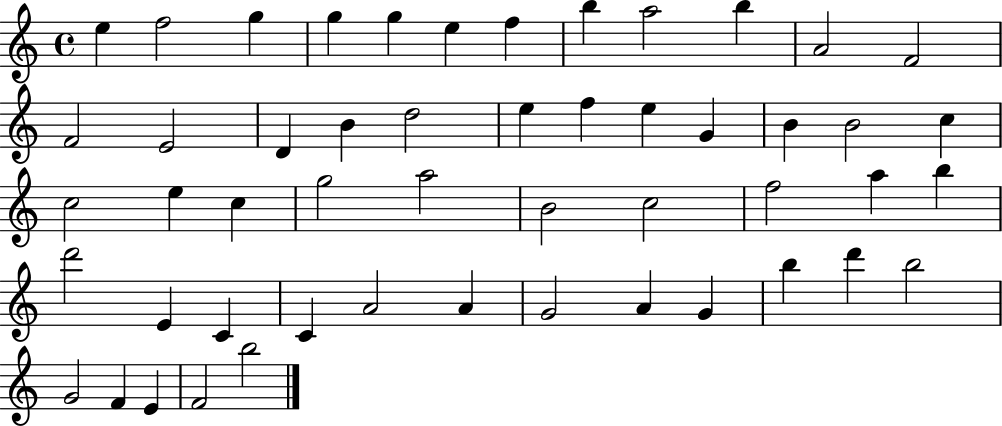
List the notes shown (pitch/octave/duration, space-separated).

E5/q F5/h G5/q G5/q G5/q E5/q F5/q B5/q A5/h B5/q A4/h F4/h F4/h E4/h D4/q B4/q D5/h E5/q F5/q E5/q G4/q B4/q B4/h C5/q C5/h E5/q C5/q G5/h A5/h B4/h C5/h F5/h A5/q B5/q D6/h E4/q C4/q C4/q A4/h A4/q G4/h A4/q G4/q B5/q D6/q B5/h G4/h F4/q E4/q F4/h B5/h